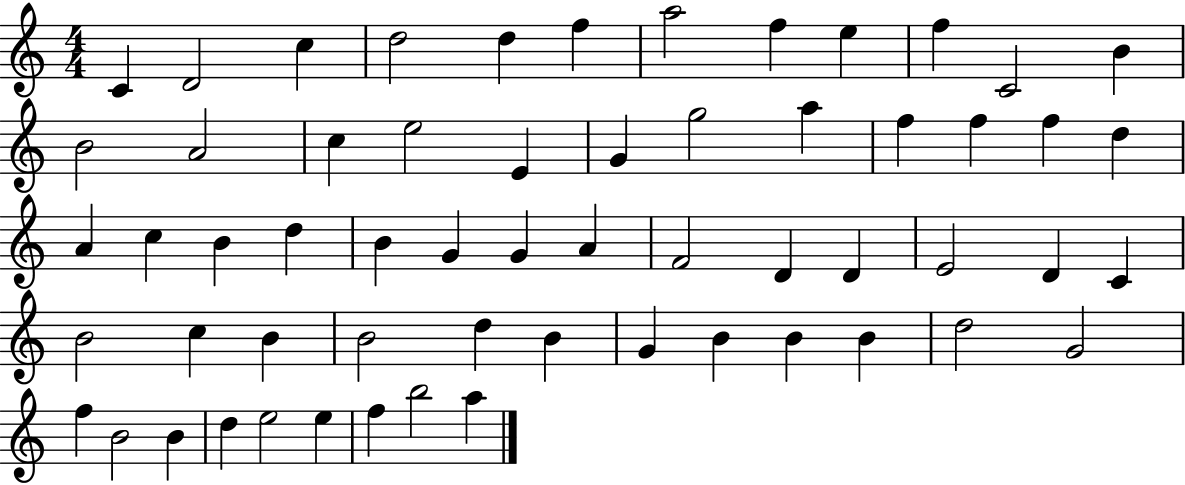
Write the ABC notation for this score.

X:1
T:
M:4/4
L:1/8
K:C
C2 D4 c2 | d4 d2 f2 | a4 f2 e2 | f2 C4 B2 |
B4 A4 | c2 e4 E2 | G2 g4 a2 | f2 f2 f2 d2 |
A2 c2 B2 d2 | B2 G2 G2 A2 | F4 D2 D2 | E4 D2 C2 |
B4 c2 B2 | B4 d2 B2 | G2 B2 B2 B2 | d4 G4 |
f2 B4 B2 | d2 e4 e2 | f2 b4 a2 |]